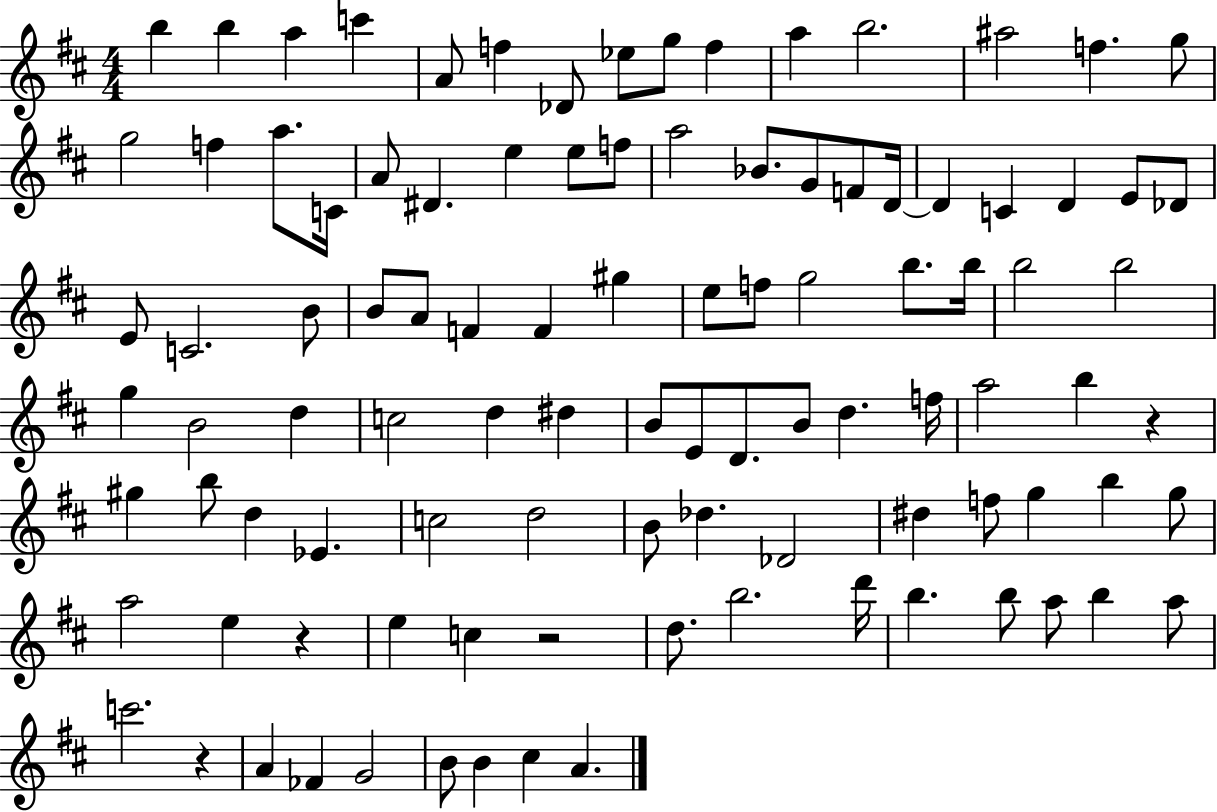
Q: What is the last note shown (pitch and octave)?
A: A4